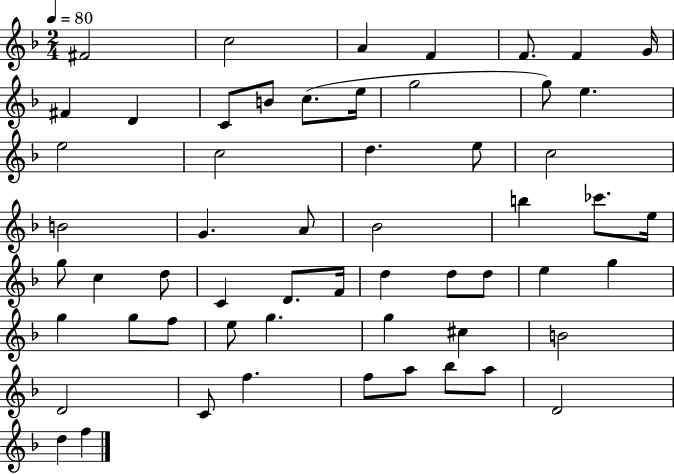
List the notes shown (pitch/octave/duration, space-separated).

F#4/h C5/h A4/q F4/q F4/e. F4/q G4/s F#4/q D4/q C4/e B4/e C5/e. E5/s G5/h G5/e E5/q. E5/h C5/h D5/q. E5/e C5/h B4/h G4/q. A4/e Bb4/h B5/q Cb6/e. E5/s G5/e C5/q D5/e C4/q D4/e. F4/s D5/q D5/e D5/e E5/q G5/q G5/q G5/e F5/e E5/e G5/q. G5/q C#5/q B4/h D4/h C4/e F5/q. F5/e A5/e Bb5/e A5/e D4/h D5/q F5/q